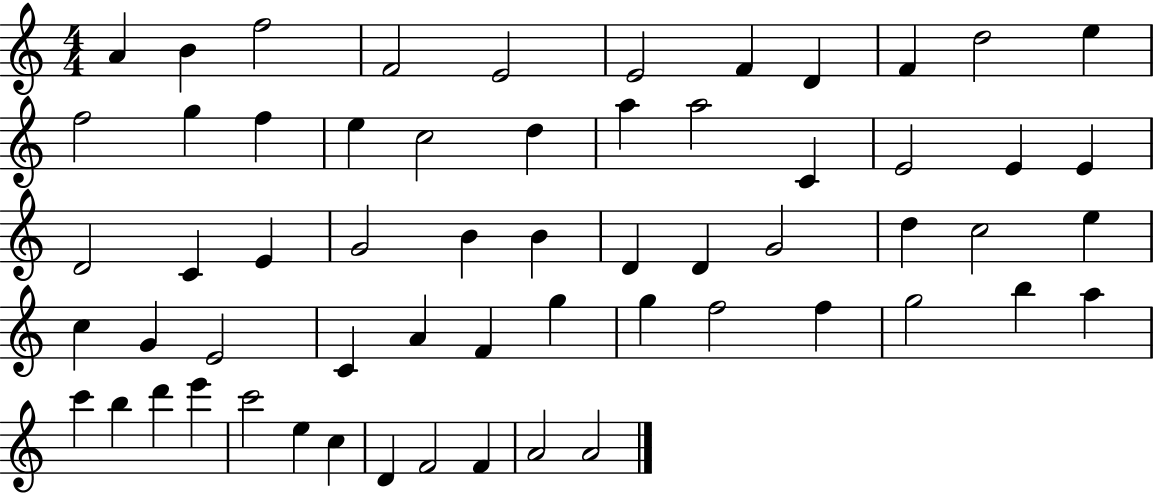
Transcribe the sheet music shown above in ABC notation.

X:1
T:
M:4/4
L:1/8
K:C
A2 B2 f4 | F4 E4 | E4 F2 D2 | F2 d4 e2 |
f4 g2 f2 | e2 c4 d2 | a2 a4 C2 | E4 E2 E2 |
D4 C2 E2 | G4 B2 B2 | D2 D2 G4 | d2 c4 e2 |
c2 G2 E4 | C2 A2 F2 g2 | g2 f4 f2 | g4 b2 a2 |
c'2 b2 d'2 e'2 | c'4 e2 c2 | D2 F4 F2 | A4 A4 |]